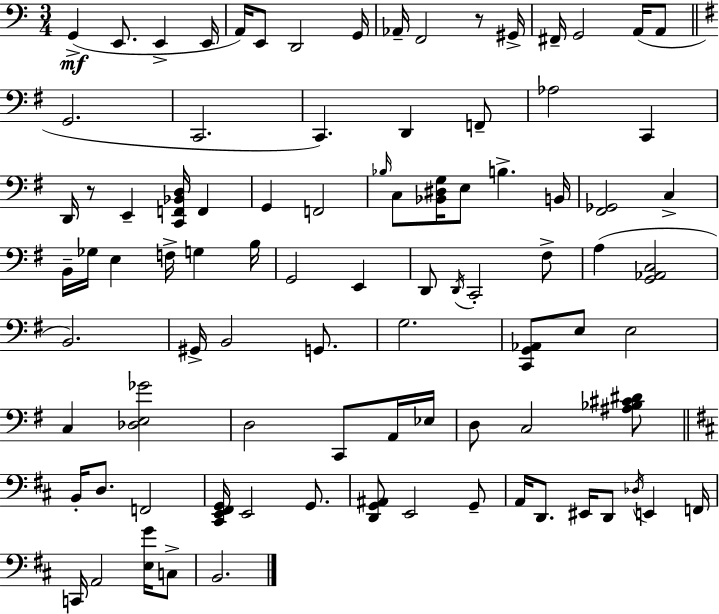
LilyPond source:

{
  \clef bass
  \numericTimeSignature
  \time 3/4
  \key a \minor
  g,4->(\mf e,8. e,4-> e,16 | a,16) e,8 d,2 g,16 | aes,16-- f,2 r8 gis,16-> | fis,16-- g,2 a,16( a,8 | \break \bar "||" \break \key g \major g,2. | c,2. | c,4.) d,4 f,8-- | aes2 c,4 | \break d,16 r8 e,4-- <c, f, bes, d>16 f,4 | g,4 f,2 | \grace { bes16 } c8 <bes, dis g>16 e8 b4.-> b,16 | <fis, ges,>2 c4-> | \break b,16-- ges16 e4 f16-> g4 b16 | g,2 e,4 | d,8 \acciaccatura { d,16 } c,2-. fis8-> | a4( <g, aes, c>2 | \break b,2.) | gis,16-> b,2 g,8. | g2. | <c, g, aes,>8 e8 e2 | \break c4 <des e ges'>2 | d2 c,8 a,16 ees16 | d8 c2 <ais bes cis' dis'>8 | \bar "||" \break \key b \minor b,16-. d8. f,2 | <cis, e, fis, g,>16 e,2 g,8. | <d, g, ais,>8 e,2 g,8-- | a,16 d,8. eis,16 d,8 \acciaccatura { des16 } e,4 f,16 | \break c,16 a,2 <e g'>16 c8-> | b,2. | \bar "|."
}